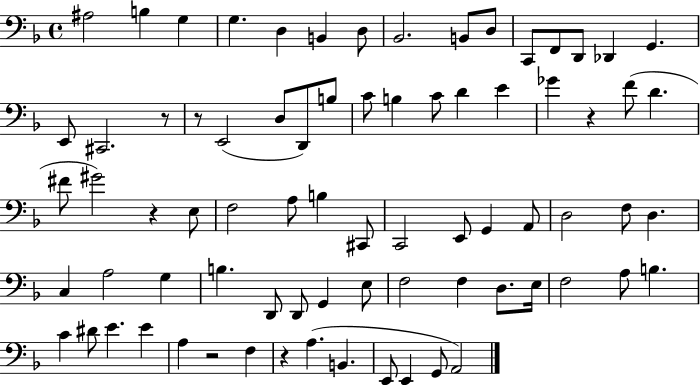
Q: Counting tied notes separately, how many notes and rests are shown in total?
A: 76